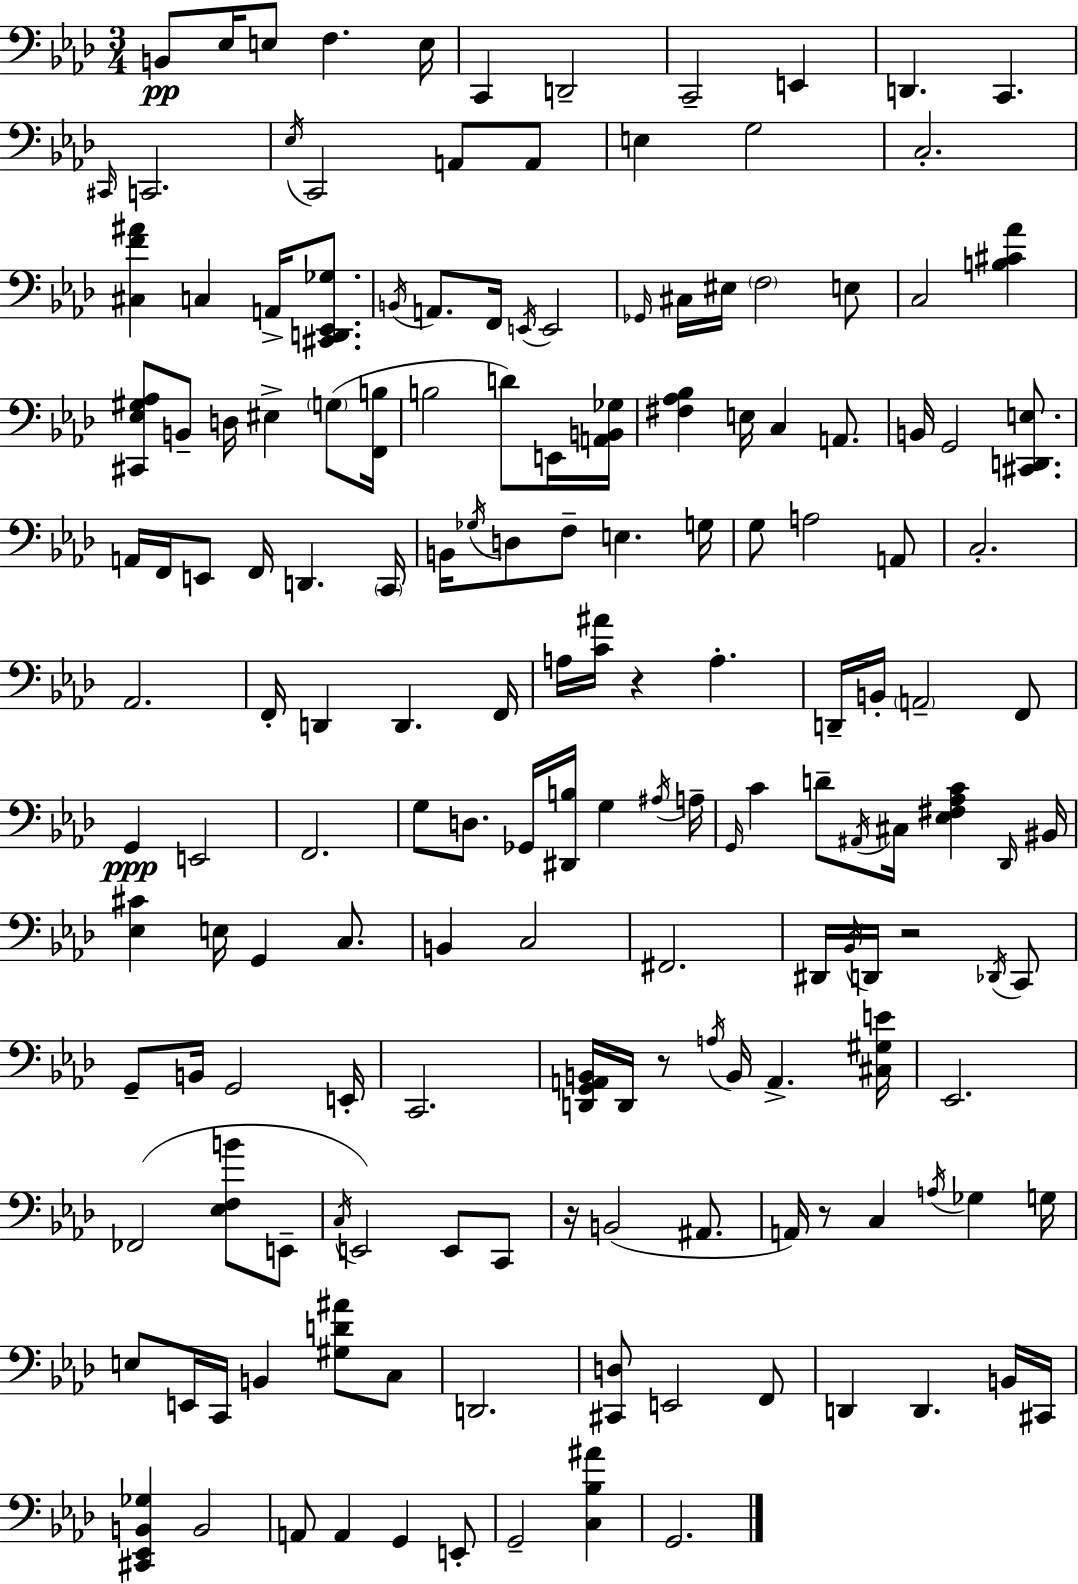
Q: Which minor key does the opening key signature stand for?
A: F minor